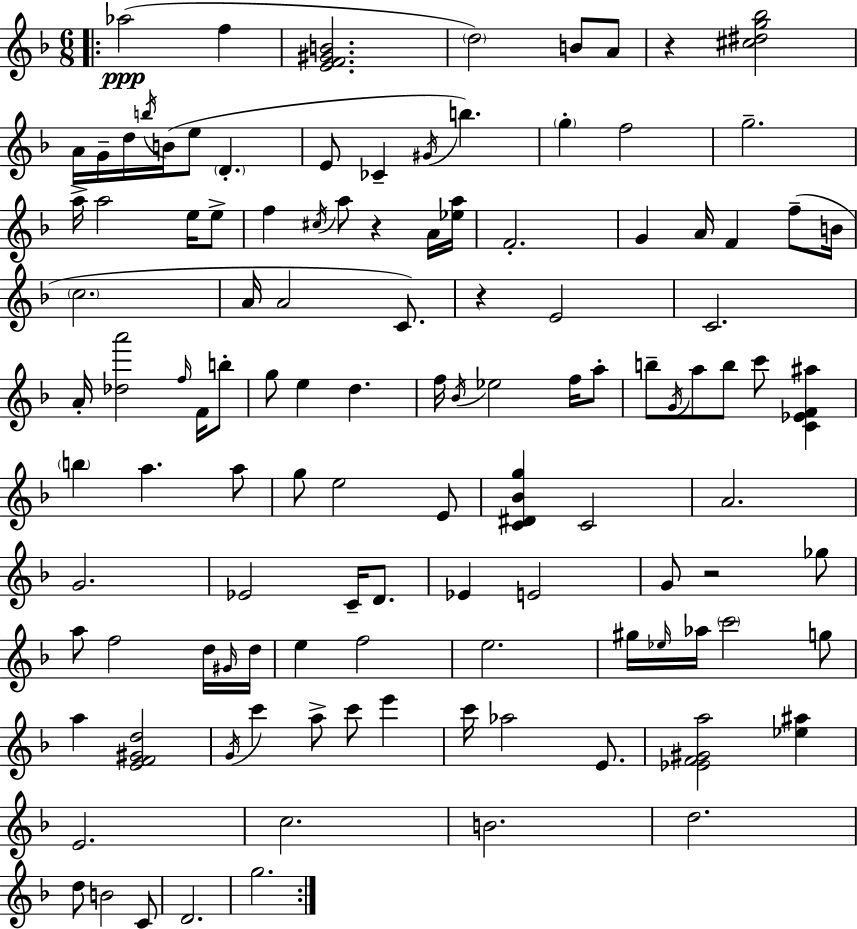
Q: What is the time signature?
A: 6/8